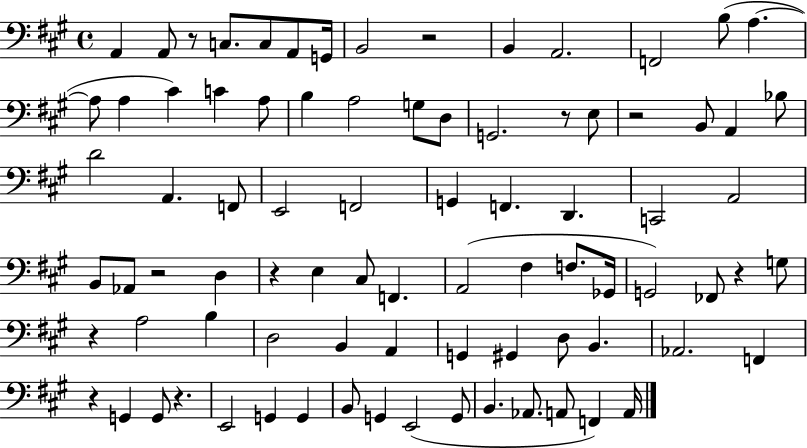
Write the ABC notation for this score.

X:1
T:
M:C
L:1/8
K:A clef=bass
A,,2 A,, z =C,3/2 =C, A,, =G,,/2 | B,,4 z4 | B,,2 A,,6 | =F,,4 (B, A,3- |
A, A,2 C2) =C2 A, | B,2 A,4 =G, D, | =G,,6 z E, | z4 B,, A,,2 _B, |
D4 A,,3 =F,, | E,,4 =F,,4 | =G,,2 =F,,3 D,,3 | =C,,4 A,,4 |
B,, _A,, z4 D,2 | z2 E,2 C, =F,,3 | (A,,4 F,2 =F,3/2 _G,,/2 | =G,,4) _F,, z2 =G, |
z2 A,4 B,2 | D,4 B,,2 A,,2 | =G,,2 ^G,,2 D, B,,3 | _A,,6 =F,,2 |
z2 =G,,2 =G,, z3 | E,,4 =G,,2 =G,,2 | B,, =G,,2 (E,,4 =G,, | B,,3 _A,,3/2 =A,, =F,,2) =A,,/2 |]